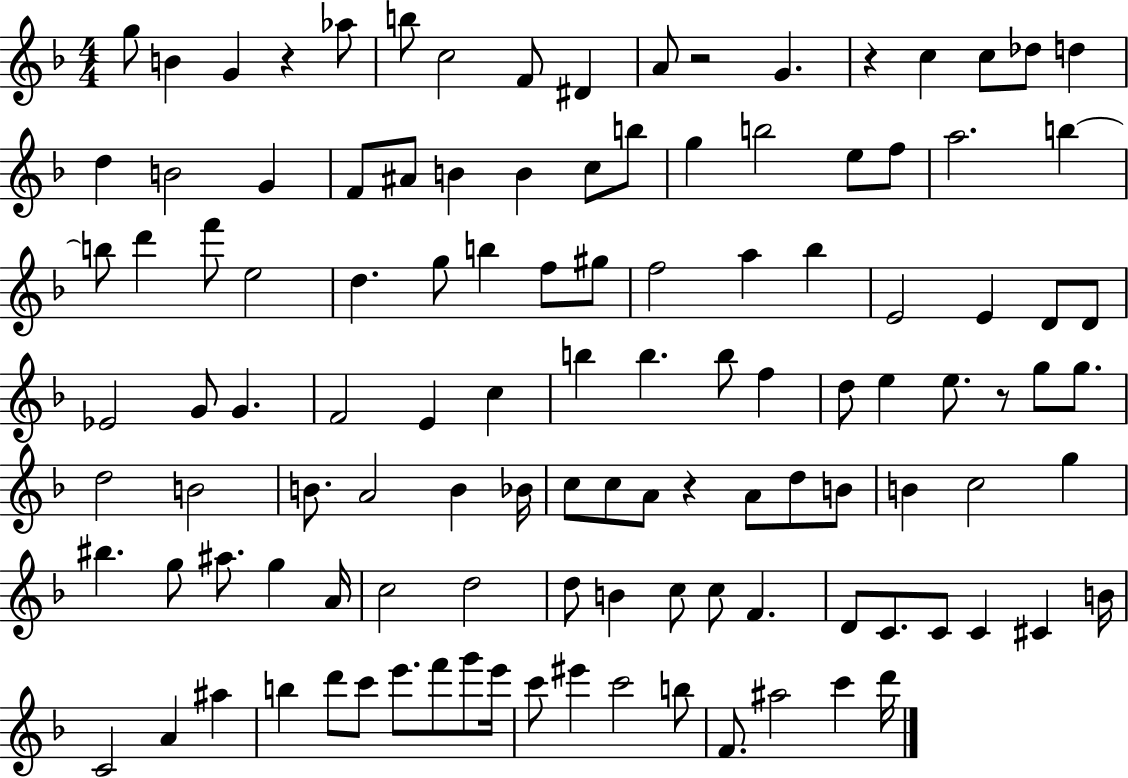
{
  \clef treble
  \numericTimeSignature
  \time 4/4
  \key f \major
  g''8 b'4 g'4 r4 aes''8 | b''8 c''2 f'8 dis'4 | a'8 r2 g'4. | r4 c''4 c''8 des''8 d''4 | \break d''4 b'2 g'4 | f'8 ais'8 b'4 b'4 c''8 b''8 | g''4 b''2 e''8 f''8 | a''2. b''4~ | \break b''8 d'''4 f'''8 e''2 | d''4. g''8 b''4 f''8 gis''8 | f''2 a''4 bes''4 | e'2 e'4 d'8 d'8 | \break ees'2 g'8 g'4. | f'2 e'4 c''4 | b''4 b''4. b''8 f''4 | d''8 e''4 e''8. r8 g''8 g''8. | \break d''2 b'2 | b'8. a'2 b'4 bes'16 | c''8 c''8 a'8 r4 a'8 d''8 b'8 | b'4 c''2 g''4 | \break bis''4. g''8 ais''8. g''4 a'16 | c''2 d''2 | d''8 b'4 c''8 c''8 f'4. | d'8 c'8. c'8 c'4 cis'4 b'16 | \break c'2 a'4 ais''4 | b''4 d'''8 c'''8 e'''8. f'''8 g'''8 e'''16 | c'''8 eis'''4 c'''2 b''8 | f'8. ais''2 c'''4 d'''16 | \break \bar "|."
}